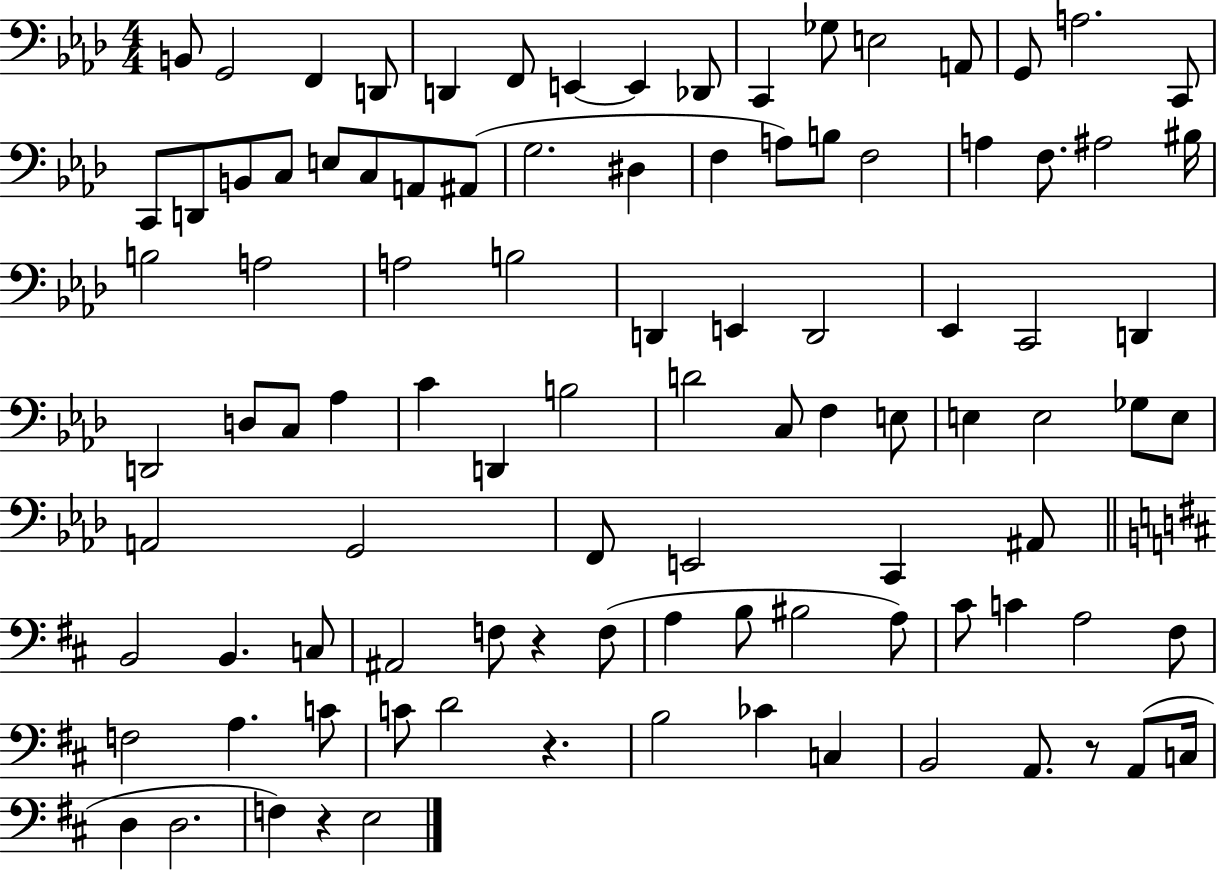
B2/e G2/h F2/q D2/e D2/q F2/e E2/q E2/q Db2/e C2/q Gb3/e E3/h A2/e G2/e A3/h. C2/e C2/e D2/e B2/e C3/e E3/e C3/e A2/e A#2/e G3/h. D#3/q F3/q A3/e B3/e F3/h A3/q F3/e. A#3/h B#3/s B3/h A3/h A3/h B3/h D2/q E2/q D2/h Eb2/q C2/h D2/q D2/h D3/e C3/e Ab3/q C4/q D2/q B3/h D4/h C3/e F3/q E3/e E3/q E3/h Gb3/e E3/e A2/h G2/h F2/e E2/h C2/q A#2/e B2/h B2/q. C3/e A#2/h F3/e R/q F3/e A3/q B3/e B#3/h A3/e C#4/e C4/q A3/h F#3/e F3/h A3/q. C4/e C4/e D4/h R/q. B3/h Cb4/q C3/q B2/h A2/e. R/e A2/e C3/s D3/q D3/h. F3/q R/q E3/h